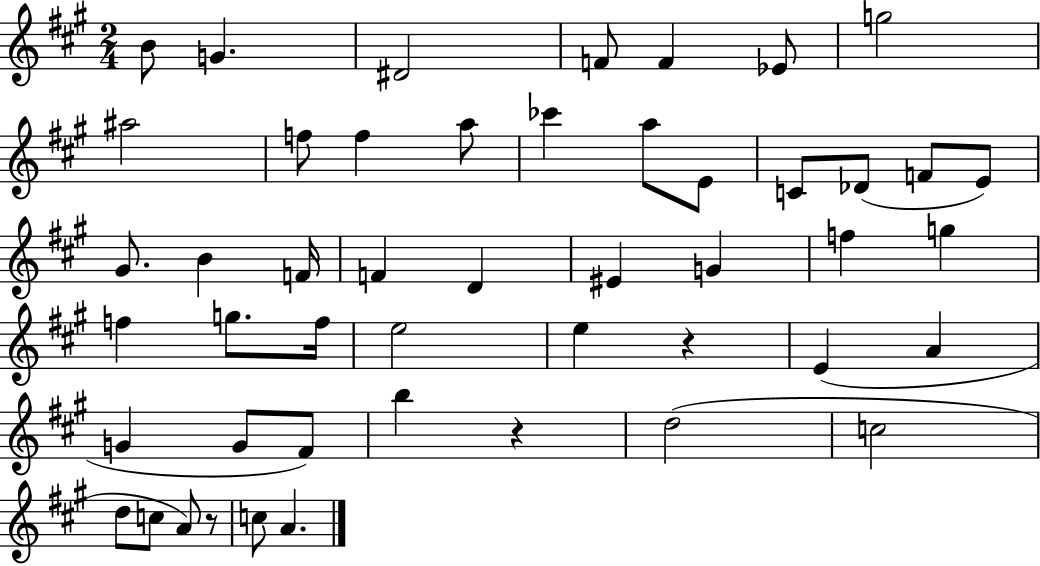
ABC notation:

X:1
T:
M:2/4
L:1/8
K:A
B =G3 | ^D4 | =F =F2 _E | =g4 |
^a4 | =f =f2 a | _c'2 a E | =C (_D =F E) |
G3/2 B2 =F/2 | =F2 D2 | ^E2 =G2 | =f2 =g2 |
=f2 =g3/2 =f/2 | e4 | e2 z2 | (E2 A2 |
=G2 =G F) | b2 z2 | (d4 | =c4 |
d =c A) z | =c A3 |]